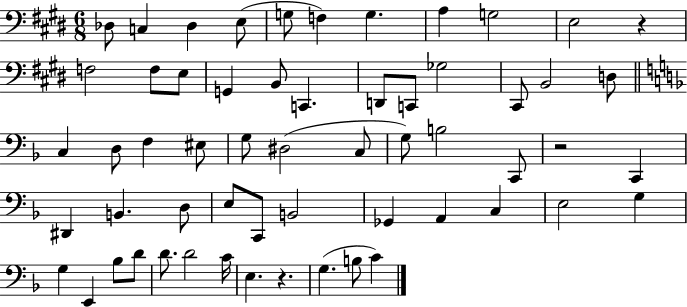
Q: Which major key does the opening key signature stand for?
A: E major